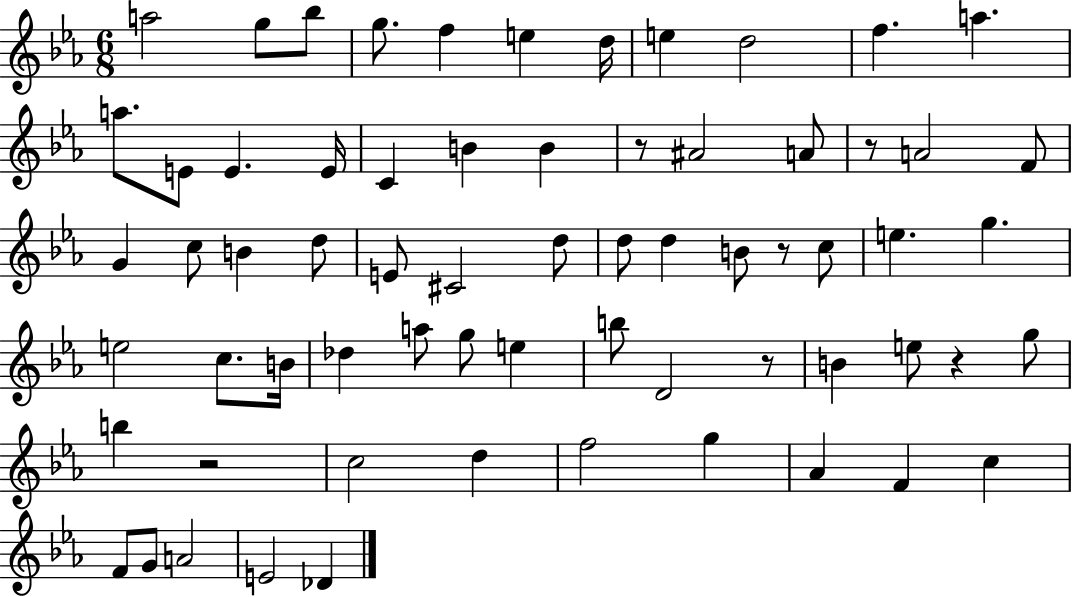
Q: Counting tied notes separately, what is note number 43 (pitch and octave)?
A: B5